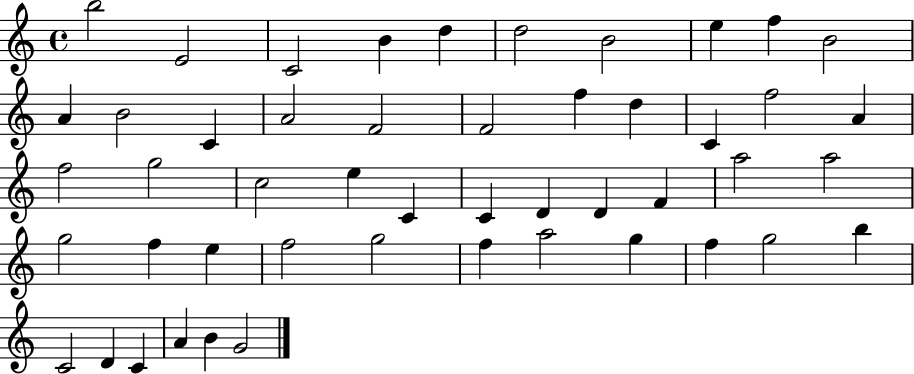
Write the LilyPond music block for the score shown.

{
  \clef treble
  \time 4/4
  \defaultTimeSignature
  \key c \major
  b''2 e'2 | c'2 b'4 d''4 | d''2 b'2 | e''4 f''4 b'2 | \break a'4 b'2 c'4 | a'2 f'2 | f'2 f''4 d''4 | c'4 f''2 a'4 | \break f''2 g''2 | c''2 e''4 c'4 | c'4 d'4 d'4 f'4 | a''2 a''2 | \break g''2 f''4 e''4 | f''2 g''2 | f''4 a''2 g''4 | f''4 g''2 b''4 | \break c'2 d'4 c'4 | a'4 b'4 g'2 | \bar "|."
}